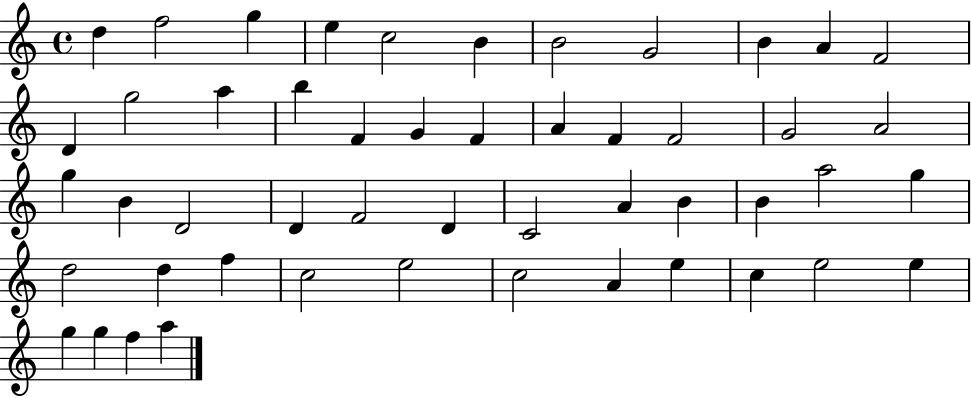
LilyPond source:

{
  \clef treble
  \time 4/4
  \defaultTimeSignature
  \key c \major
  d''4 f''2 g''4 | e''4 c''2 b'4 | b'2 g'2 | b'4 a'4 f'2 | \break d'4 g''2 a''4 | b''4 f'4 g'4 f'4 | a'4 f'4 f'2 | g'2 a'2 | \break g''4 b'4 d'2 | d'4 f'2 d'4 | c'2 a'4 b'4 | b'4 a''2 g''4 | \break d''2 d''4 f''4 | c''2 e''2 | c''2 a'4 e''4 | c''4 e''2 e''4 | \break g''4 g''4 f''4 a''4 | \bar "|."
}